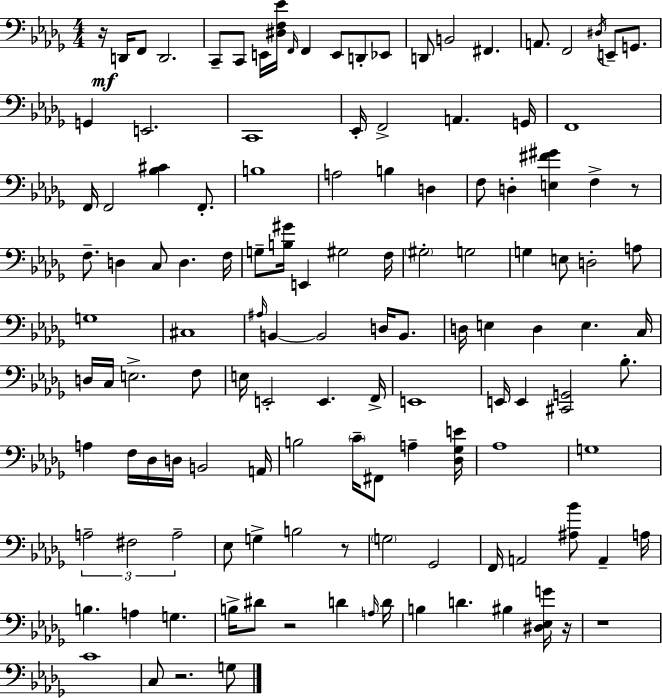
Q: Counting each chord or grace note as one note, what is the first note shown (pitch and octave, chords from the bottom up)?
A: D2